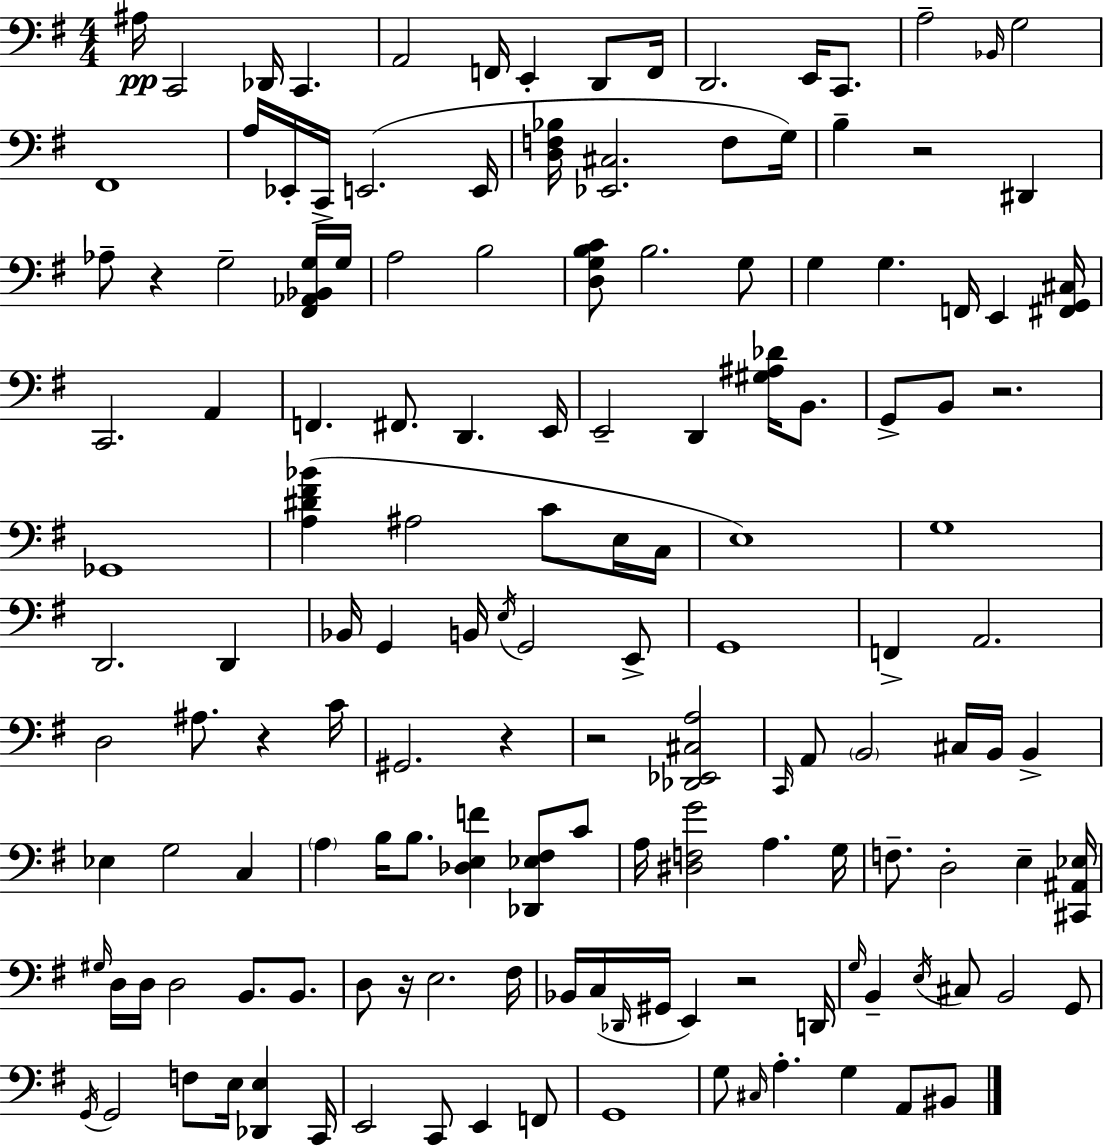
A#3/s C2/h Db2/s C2/q. A2/h F2/s E2/q D2/e F2/s D2/h. E2/s C2/e. A3/h {Bb2/s} G3/h F#2/w A3/s Eb2/s C2/s E2/h. E2/s [D3,F3,Bb3]/s [Eb2,C#3]/h. F3/e G3/s B3/q R/h D#2/q Ab3/e R/q G3/h [F#2,Ab2,Bb2,G3]/s G3/s A3/h B3/h [D3,G3,B3,C4]/e B3/h. G3/e G3/q G3/q. F2/s E2/q [F#2,G2,C#3]/s C2/h. A2/q F2/q. F#2/e. D2/q. E2/s E2/h D2/q [G#3,A#3,Db4]/s B2/e. G2/e B2/e R/h. Gb2/w [A3,D#4,F#4,Bb4]/q A#3/h C4/e E3/s C3/s E3/w G3/w D2/h. D2/q Bb2/s G2/q B2/s {E3/s} G2/h E2/e G2/w F2/q A2/h. D3/h A#3/e. R/q C4/s G#2/h. R/q R/h [Db2,Eb2,C#3,A3]/h {C2/s} A2/e B2/h C#3/s B2/s B2/q Eb3/q G3/h C3/q A3/q B3/s B3/e. [Db3,E3,F4]/q [Db2,Eb3,F#3]/e C4/e A3/s [D#3,F3,G4]/h A3/q. G3/s F3/e. D3/h E3/q [C#2,A#2,Eb3]/s {G#3/s} D3/s D3/s D3/h B2/e. B2/e. D3/e R/s E3/h. F#3/s Bb2/s C3/s {Db2/s} G#2/s E2/q R/h D2/s {G3/s} B2/q {E3/s} C#3/e B2/h G2/e {G2/s} G2/h F3/e E3/s [Db2,E3]/q C2/s E2/h C2/e E2/q F2/e G2/w G3/e {C#3/s} A3/q. G3/q A2/e B#2/e